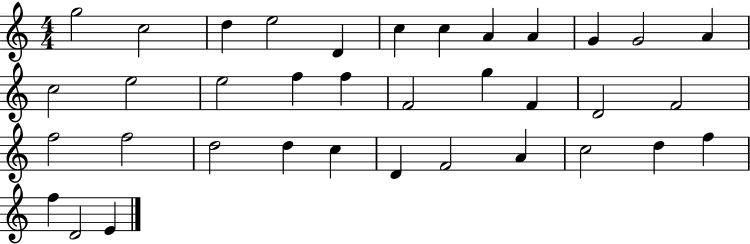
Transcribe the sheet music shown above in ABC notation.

X:1
T:
M:4/4
L:1/8
K:C
g4 c4 | d2 e4 D2 | c2 c2 A2 A2 | G2 G4 A2 |
c4 e4 | e4 f2 f2 | F4 g2 F2 | D4 F4 |
f4 f4 | d4 d2 c2 | D2 F4 A2 | c4 d2 f2 |
f2 D4 E2 |]